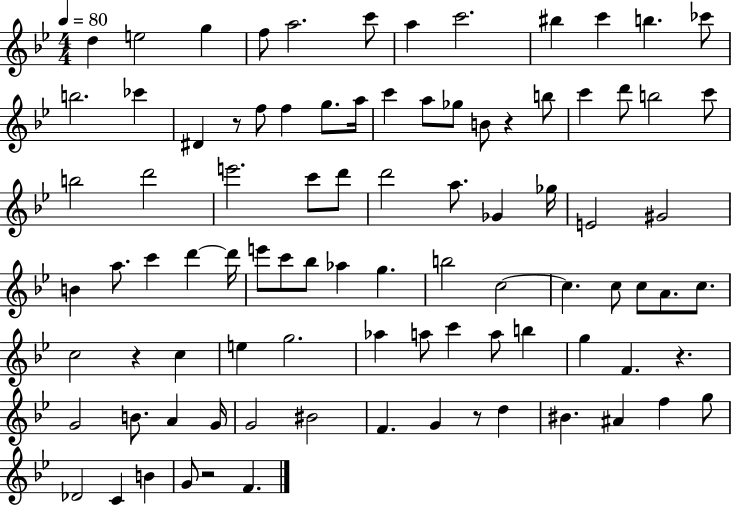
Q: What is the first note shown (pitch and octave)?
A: D5